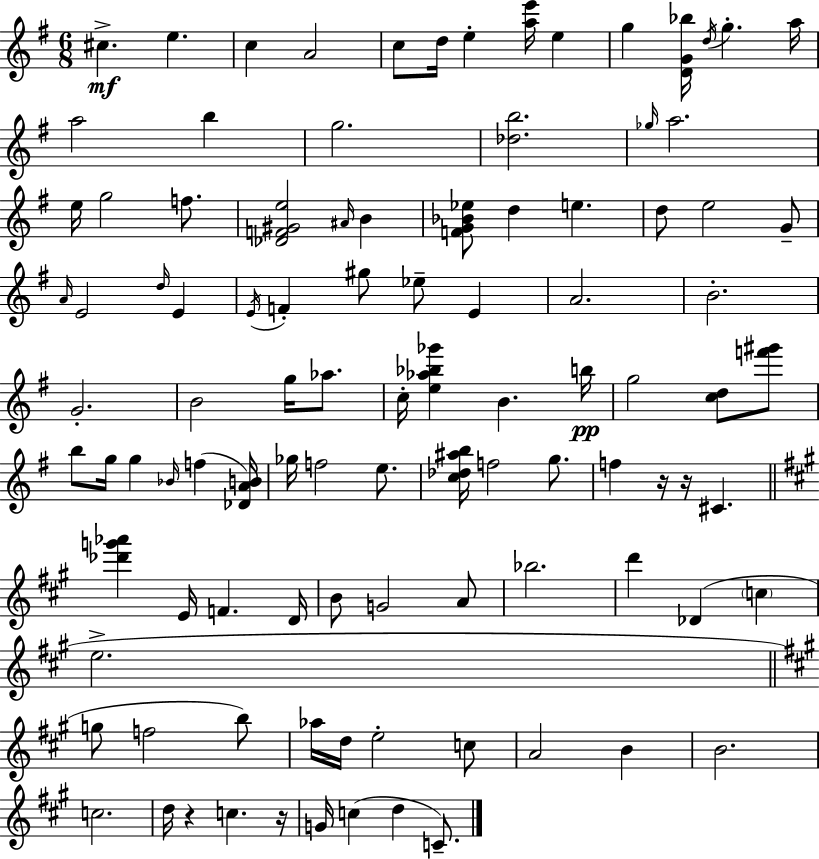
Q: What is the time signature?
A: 6/8